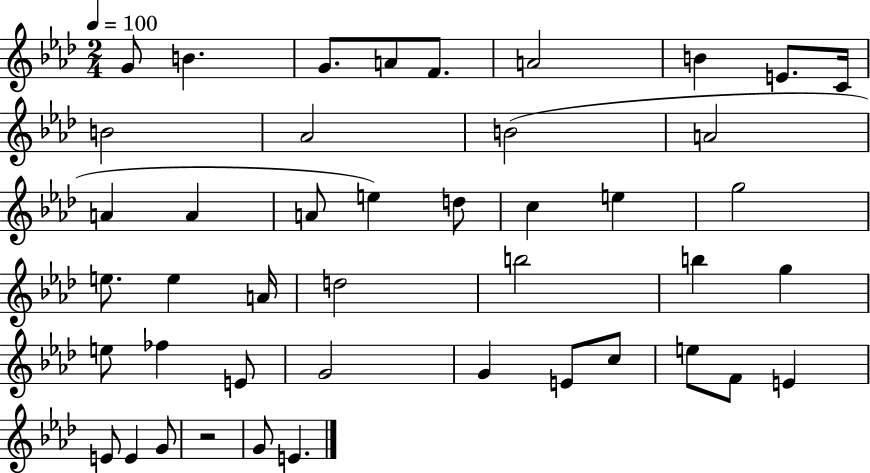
X:1
T:
M:2/4
L:1/8
Q:1/4=100
K:Ab
G =B3 | G3/2 =A F3/2 | =A4 | =B2 =E3/2 C/2 |
=B4 | A4 | (=B4 | =A4 |
=A2 =A2 | =A =e2) =d | c2 =e2 | g4 |
=e3/2 =e2 =A/2 | =d4 | =b4 | =b2 g2 |
=e _f2 =E | G4 | G2 =E c | =e F =E2 |
=E =E2 G | z4 | G =E3 |]